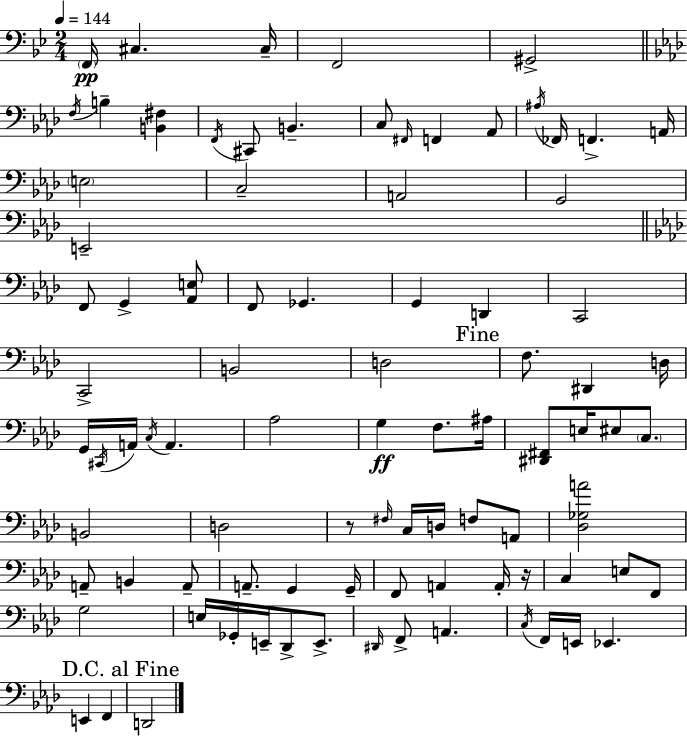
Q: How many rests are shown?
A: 2